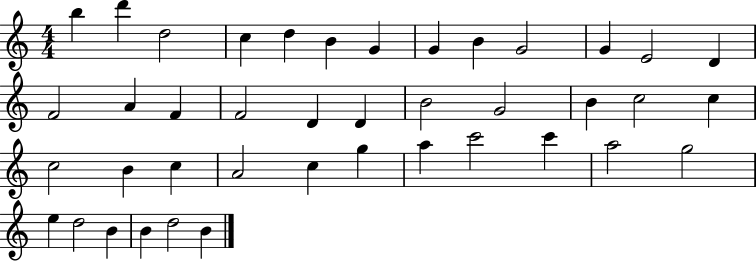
B5/q D6/q D5/h C5/q D5/q B4/q G4/q G4/q B4/q G4/h G4/q E4/h D4/q F4/h A4/q F4/q F4/h D4/q D4/q B4/h G4/h B4/q C5/h C5/q C5/h B4/q C5/q A4/h C5/q G5/q A5/q C6/h C6/q A5/h G5/h E5/q D5/h B4/q B4/q D5/h B4/q